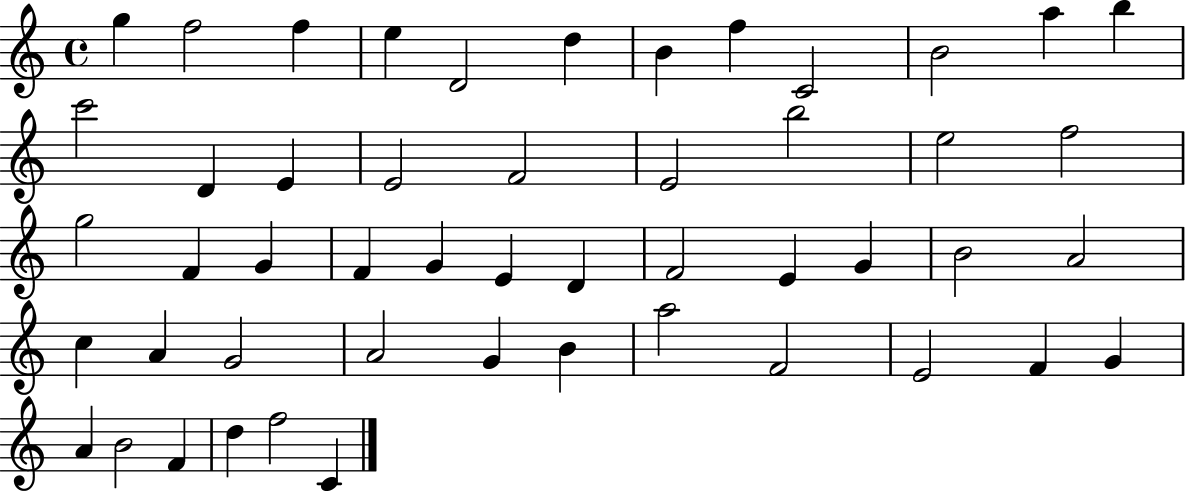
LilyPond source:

{
  \clef treble
  \time 4/4
  \defaultTimeSignature
  \key c \major
  g''4 f''2 f''4 | e''4 d'2 d''4 | b'4 f''4 c'2 | b'2 a''4 b''4 | \break c'''2 d'4 e'4 | e'2 f'2 | e'2 b''2 | e''2 f''2 | \break g''2 f'4 g'4 | f'4 g'4 e'4 d'4 | f'2 e'4 g'4 | b'2 a'2 | \break c''4 a'4 g'2 | a'2 g'4 b'4 | a''2 f'2 | e'2 f'4 g'4 | \break a'4 b'2 f'4 | d''4 f''2 c'4 | \bar "|."
}